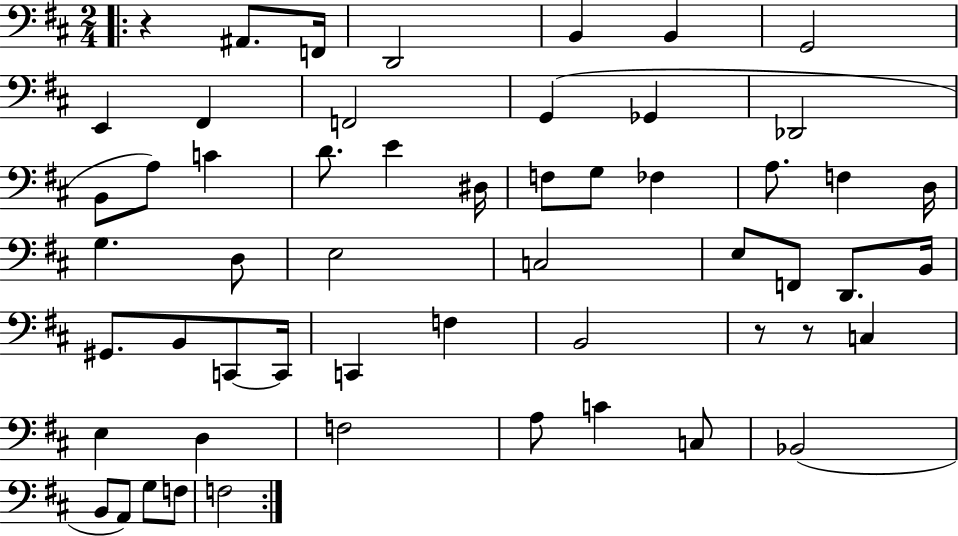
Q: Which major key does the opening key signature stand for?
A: D major